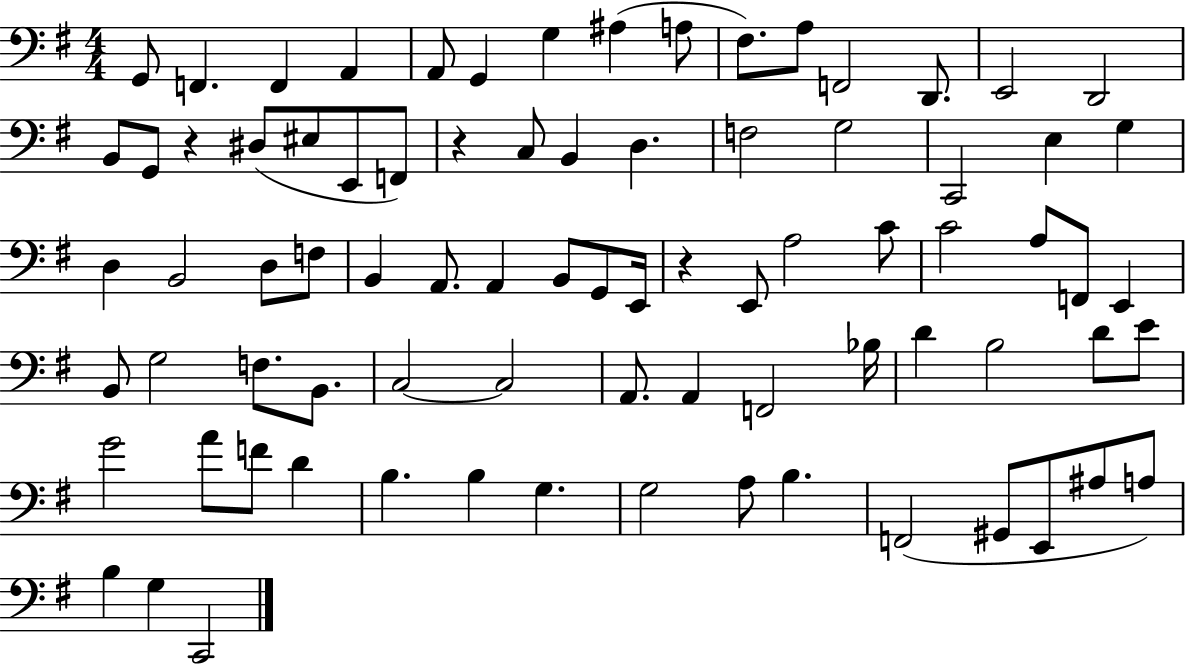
G2/e F2/q. F2/q A2/q A2/e G2/q G3/q A#3/q A3/e F#3/e. A3/e F2/h D2/e. E2/h D2/h B2/e G2/e R/q D#3/e E#3/e E2/e F2/e R/q C3/e B2/q D3/q. F3/h G3/h C2/h E3/q G3/q D3/q B2/h D3/e F3/e B2/q A2/e. A2/q B2/e G2/e E2/s R/q E2/e A3/h C4/e C4/h A3/e F2/e E2/q B2/e G3/h F3/e. B2/e. C3/h C3/h A2/e. A2/q F2/h Bb3/s D4/q B3/h D4/e E4/e G4/h A4/e F4/e D4/q B3/q. B3/q G3/q. G3/h A3/e B3/q. F2/h G#2/e E2/e A#3/e A3/e B3/q G3/q C2/h